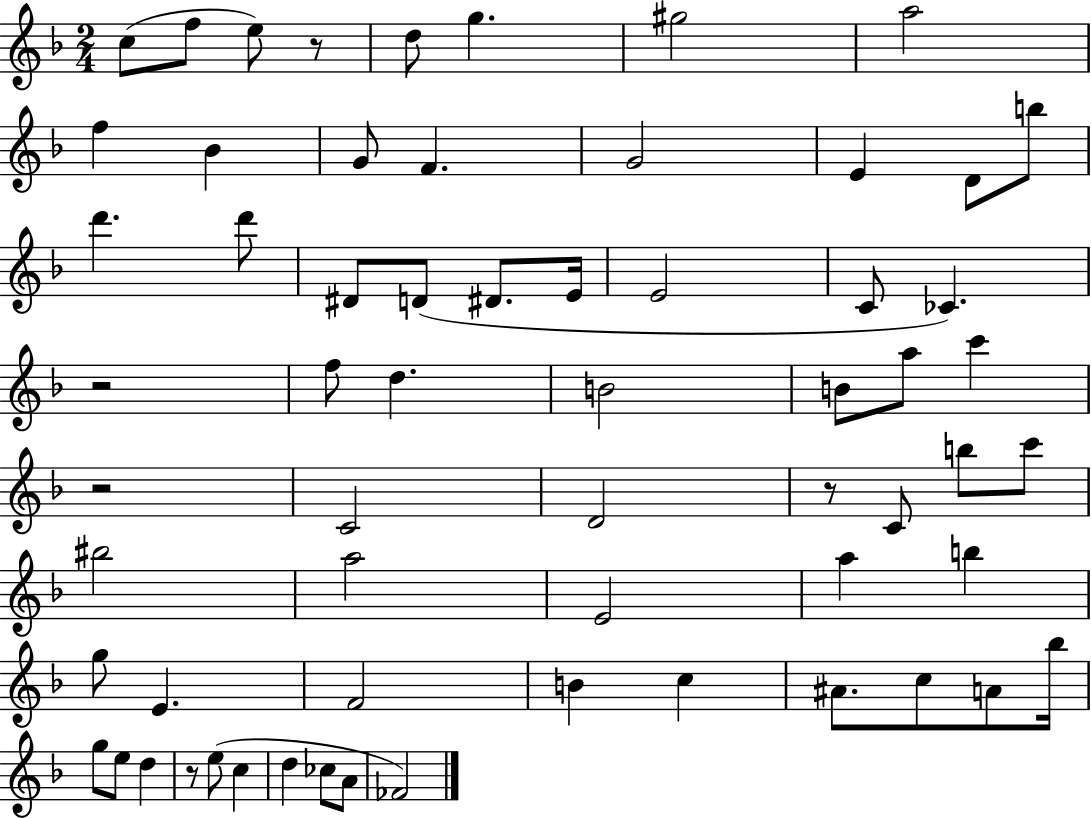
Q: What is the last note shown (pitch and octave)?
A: Fb4